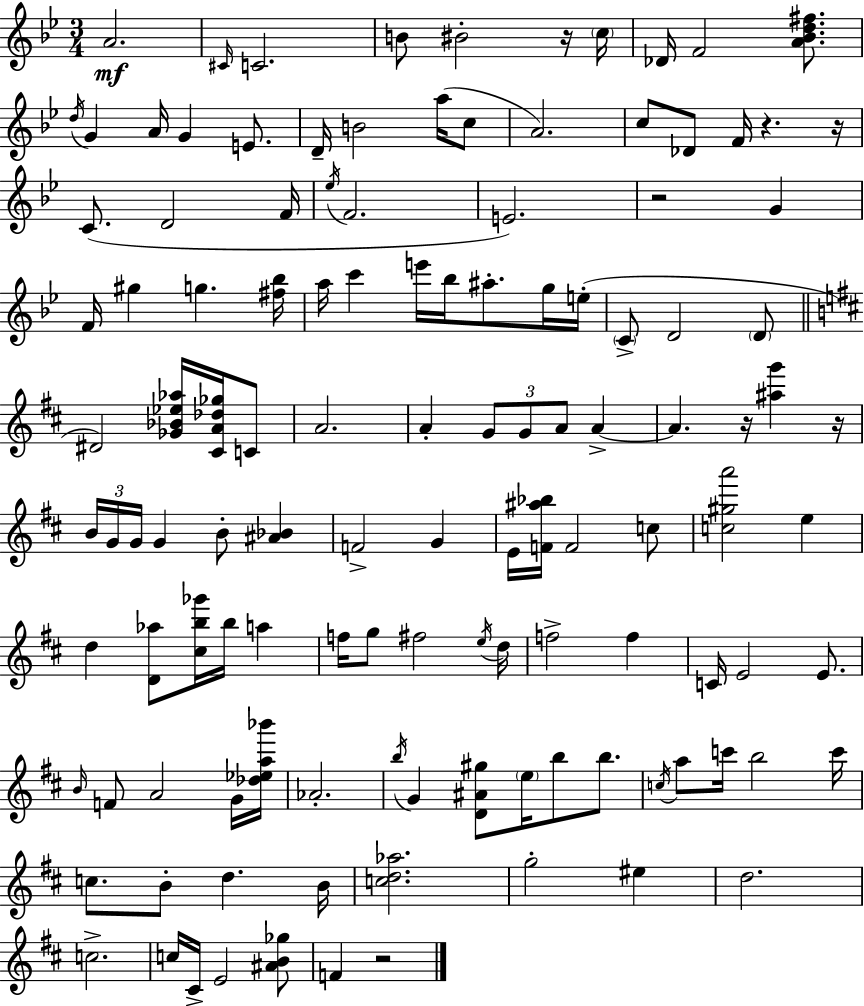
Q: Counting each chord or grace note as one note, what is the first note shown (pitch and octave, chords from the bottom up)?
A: A4